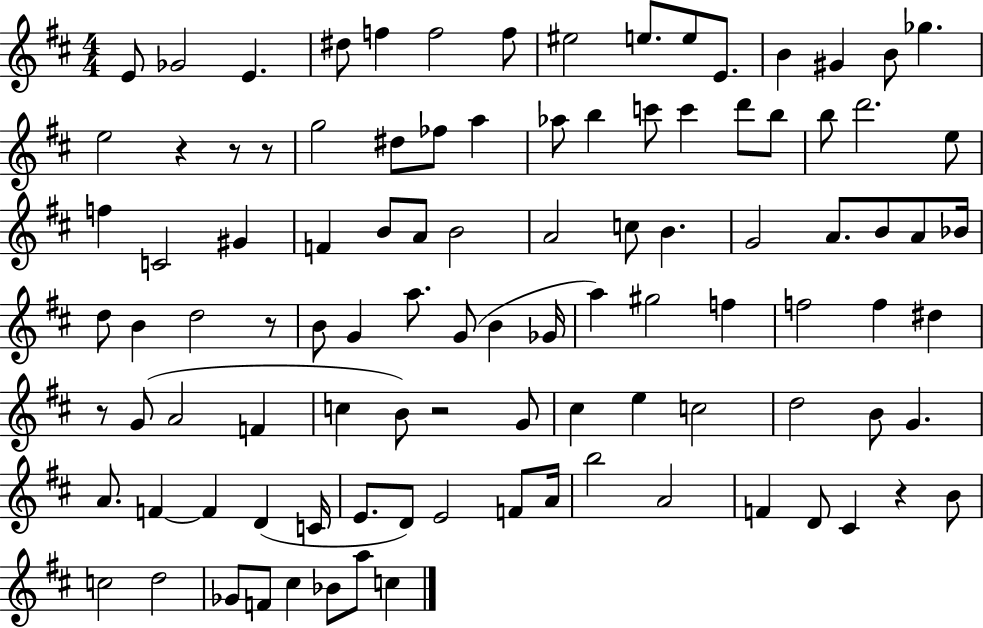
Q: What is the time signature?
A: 4/4